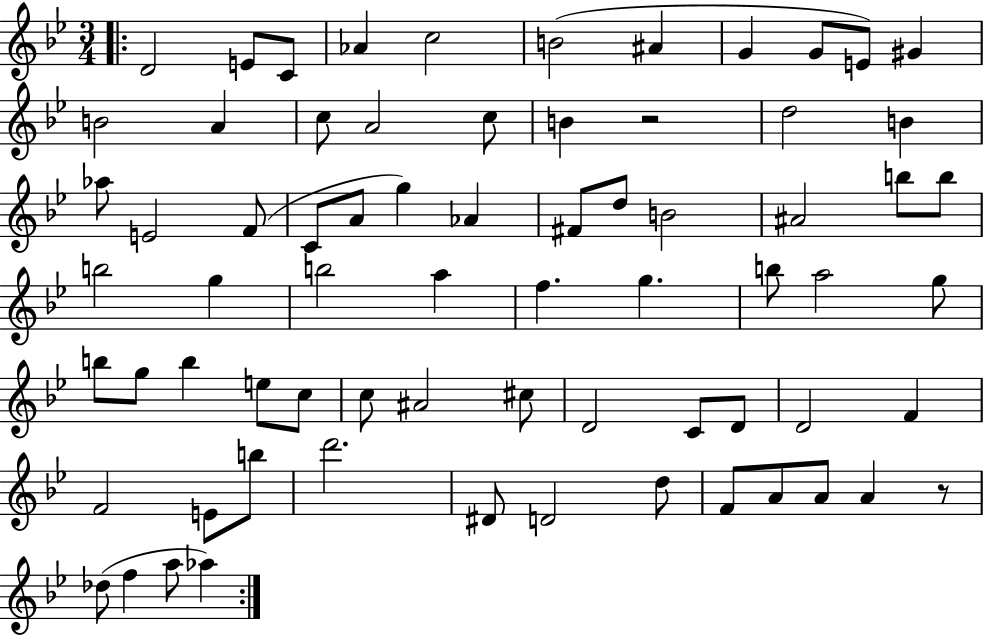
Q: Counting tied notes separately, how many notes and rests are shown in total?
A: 71